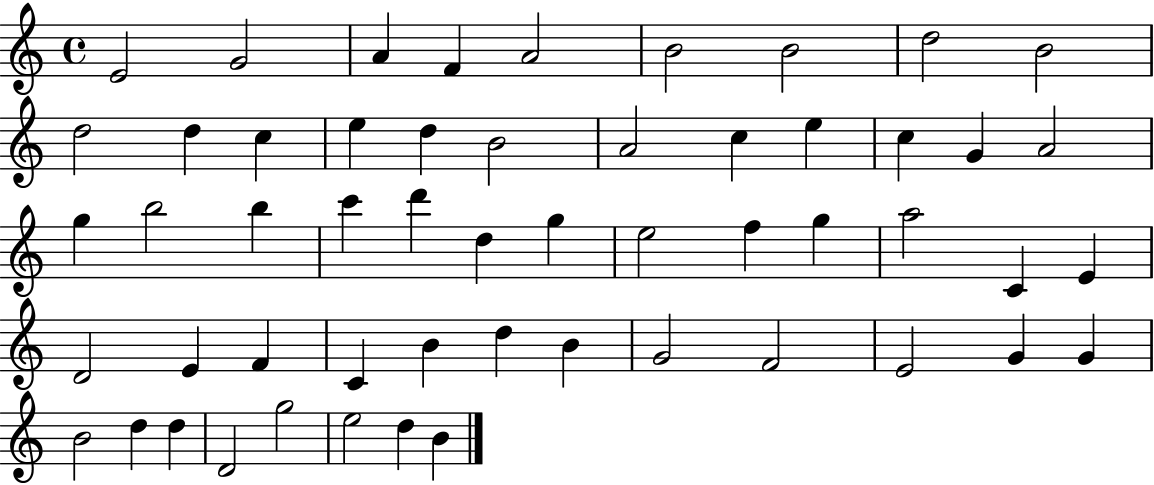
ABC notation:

X:1
T:
M:C
L:1/8
K:C
E4 G4 | A2 F2 A4 | B4 B4 | d4 B4 |
d4 d2 c2 | e2 d2 B4 | A4 c2 e2 | c2 G2 A4 |
g2 b4 b2 | c'2 d'2 d2 g2 | e4 f2 g2 | a4 C2 E2 |
D4 E2 F2 | C2 B2 d2 B2 | G4 F4 | E4 G2 G2 |
B4 d2 d2 | D4 g4 | e4 d2 B2 |]